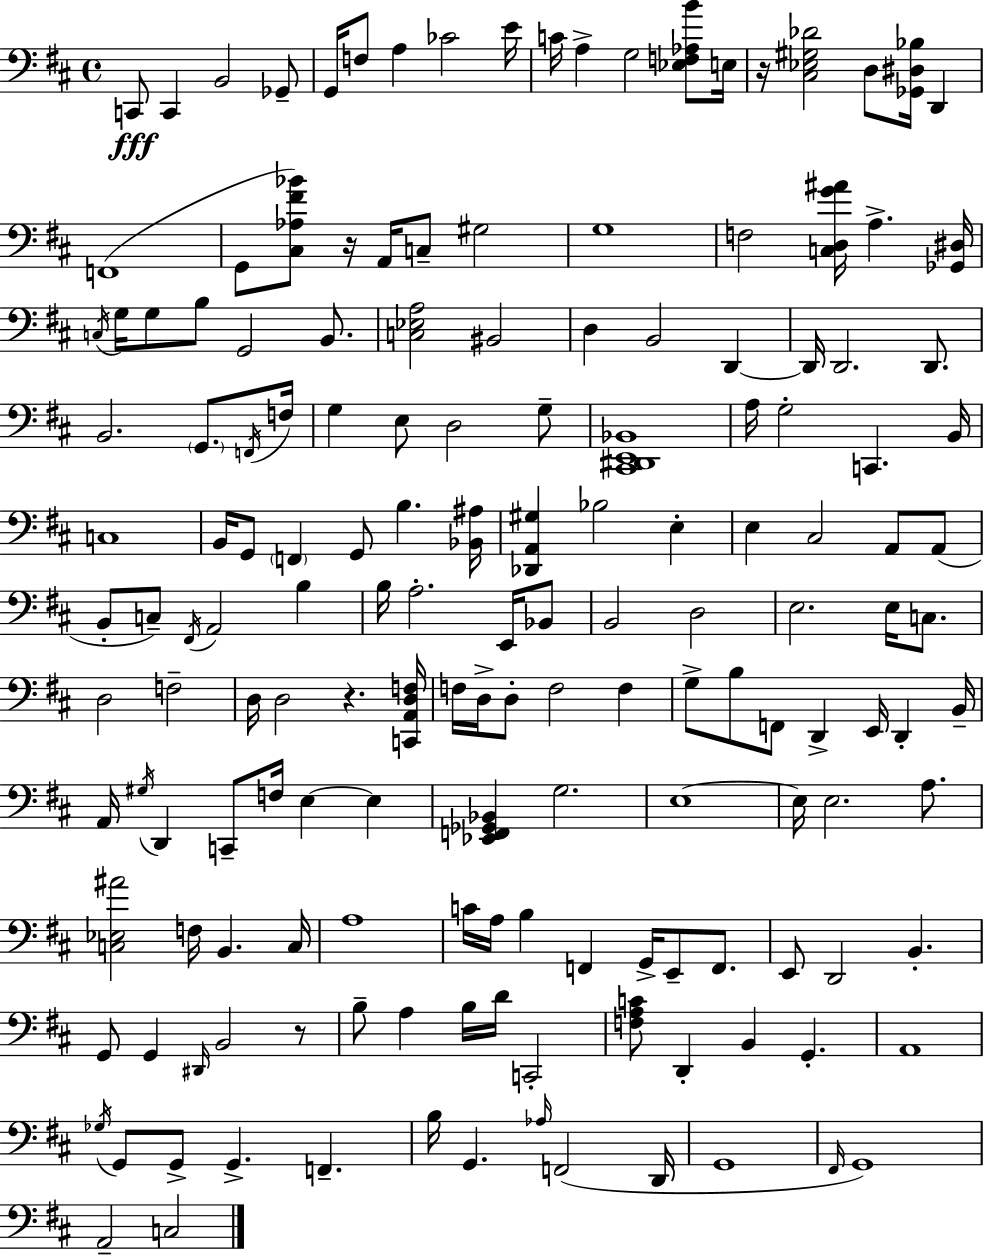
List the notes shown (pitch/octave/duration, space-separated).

C2/e C2/q B2/h Gb2/e G2/s F3/e A3/q Cb4/h E4/s C4/s A3/q G3/h [Eb3,F3,Ab3,B4]/e E3/s R/s [C#3,Eb3,G#3,Db4]/h D3/e [Gb2,D#3,Bb3]/s D2/q F2/w G2/e [C#3,Ab3,F#4,Bb4]/e R/s A2/s C3/e G#3/h G3/w F3/h [C3,D3,G4,A#4]/s A3/q. [Gb2,D#3]/s {C3/s} G3/s G3/e B3/e G2/h B2/e. [C3,Eb3,A3]/h B#2/h D3/q B2/h D2/q D2/s D2/h. D2/e. B2/h. G2/e. {F2/s} F3/s G3/q E3/e D3/h G3/e [C#2,D#2,E2,Bb2]/w A3/s G3/h C2/q. B2/s C3/w B2/s G2/e F2/q G2/e B3/q. [Bb2,A#3]/s [Db2,A2,G#3]/q Bb3/h E3/q E3/q C#3/h A2/e A2/e B2/e C3/e {F#2/s} A2/h B3/q B3/s A3/h. E2/s Bb2/e B2/h D3/h E3/h. E3/s C3/e. D3/h F3/h D3/s D3/h R/q. [C2,A2,D3,F3]/s F3/s D3/s D3/e F3/h F3/q G3/e B3/e F2/e D2/q E2/s D2/q B2/s A2/s {G#3/s} D2/q C2/e F3/s E3/q E3/q [Eb2,F2,Gb2,Bb2]/q G3/h. E3/w E3/s E3/h. A3/e. [C3,Eb3,A#4]/h F3/s B2/q. C3/s A3/w C4/s A3/s B3/q F2/q G2/s E2/e F2/e. E2/e D2/h B2/q. G2/e G2/q {D#2/s} B2/h R/e B3/e A3/q B3/s D4/s C2/h [F3,A3,C4]/e D2/q B2/q G2/q. A2/w {Gb3/s} G2/e G2/e G2/q. F2/q. B3/s G2/q. {Ab3/s} F2/h D2/s G2/w {F#2/s} G2/w A2/h C3/h